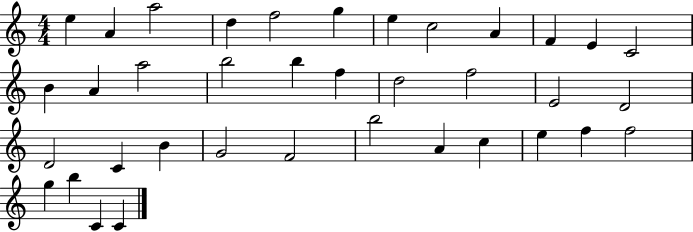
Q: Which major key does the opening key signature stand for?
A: C major